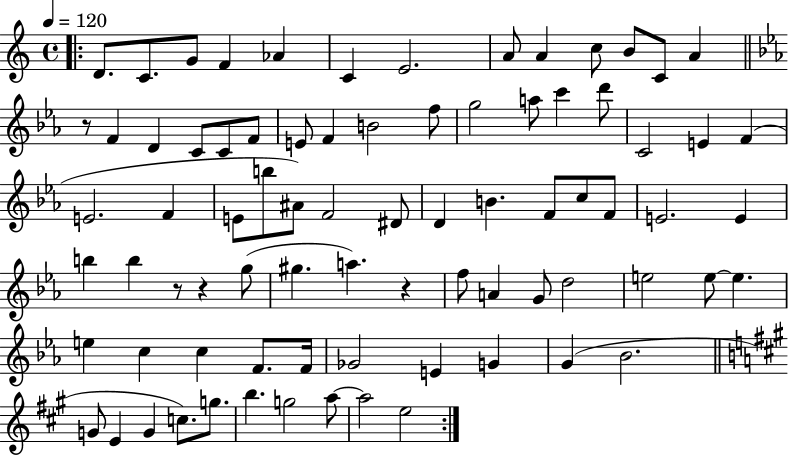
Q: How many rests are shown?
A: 4